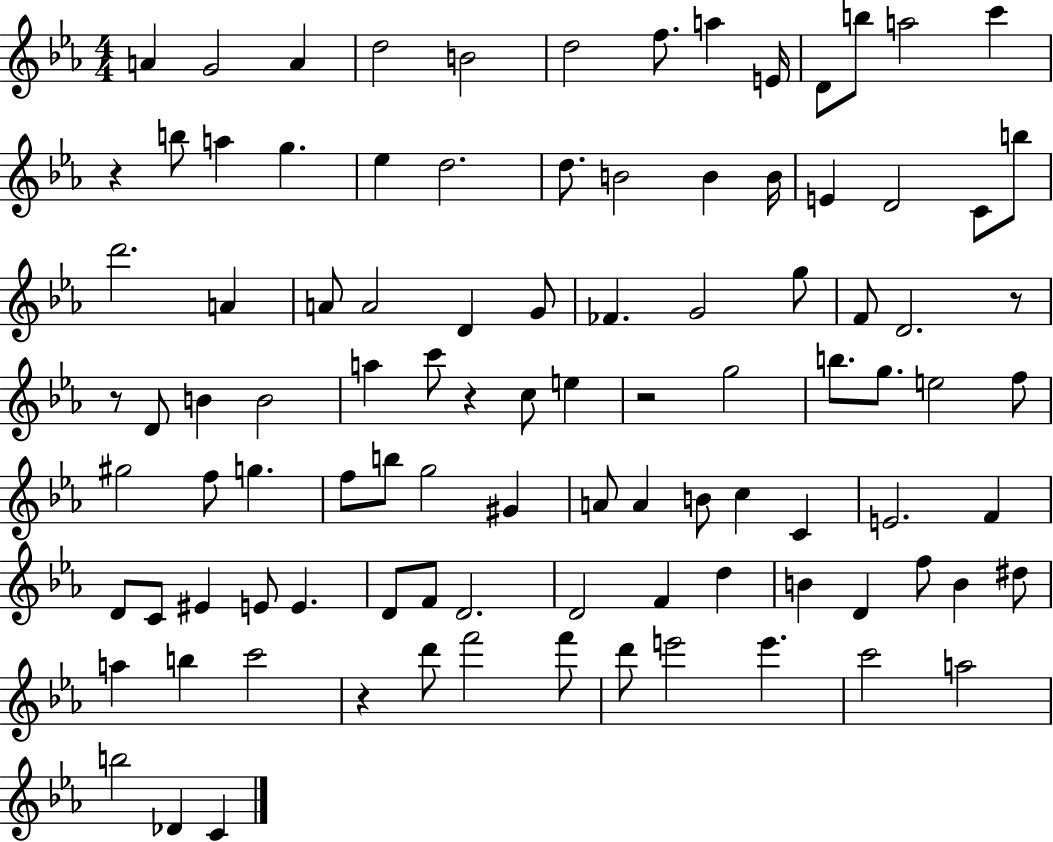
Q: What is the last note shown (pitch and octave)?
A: C4